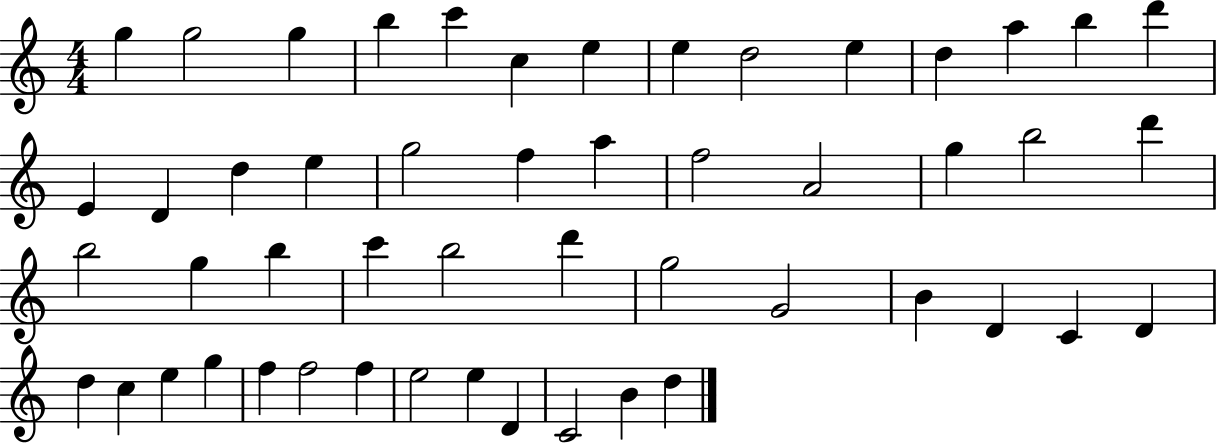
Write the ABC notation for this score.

X:1
T:
M:4/4
L:1/8
K:C
g2 g4 g2 | b2 c'2 c2 e2 | e2 d4 e2 | d2 a2 b2 d'2 |
E2 D2 d2 e2 | g4 f2 a2 | f4 A4 | g2 b4 d'2 |
b4 g2 b2 | c'2 b4 d'2 | g4 G4 | B2 D2 C2 D2 |
d2 c2 e2 g2 | f2 f4 f2 | e4 e2 D2 | C4 B2 d2 |]